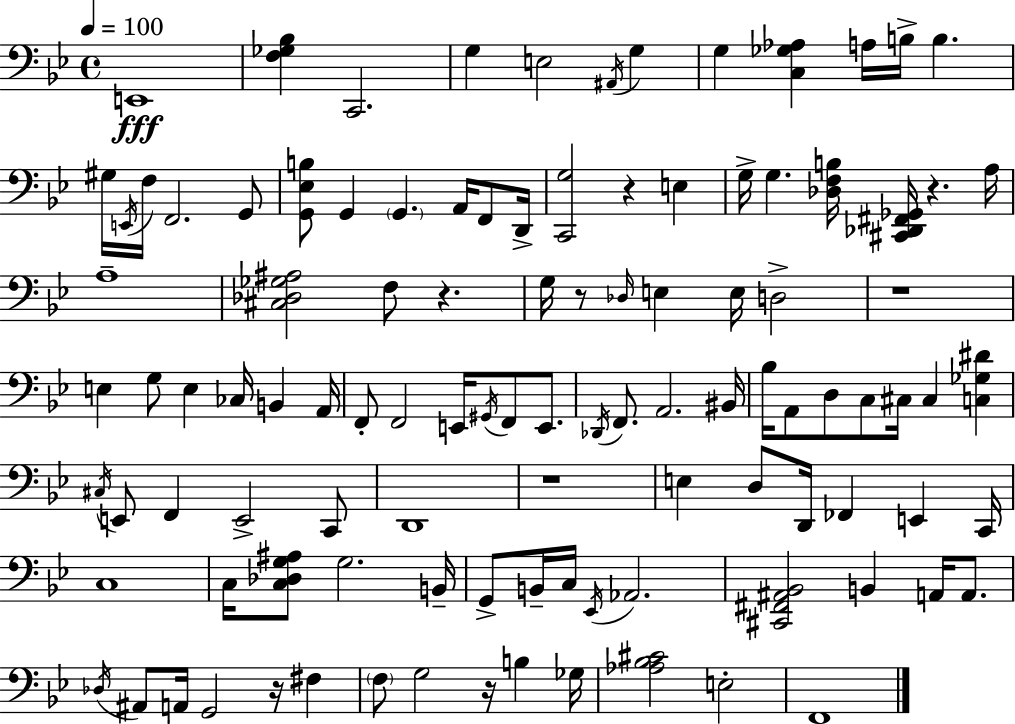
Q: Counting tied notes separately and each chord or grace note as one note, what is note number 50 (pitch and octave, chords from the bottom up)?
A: E2